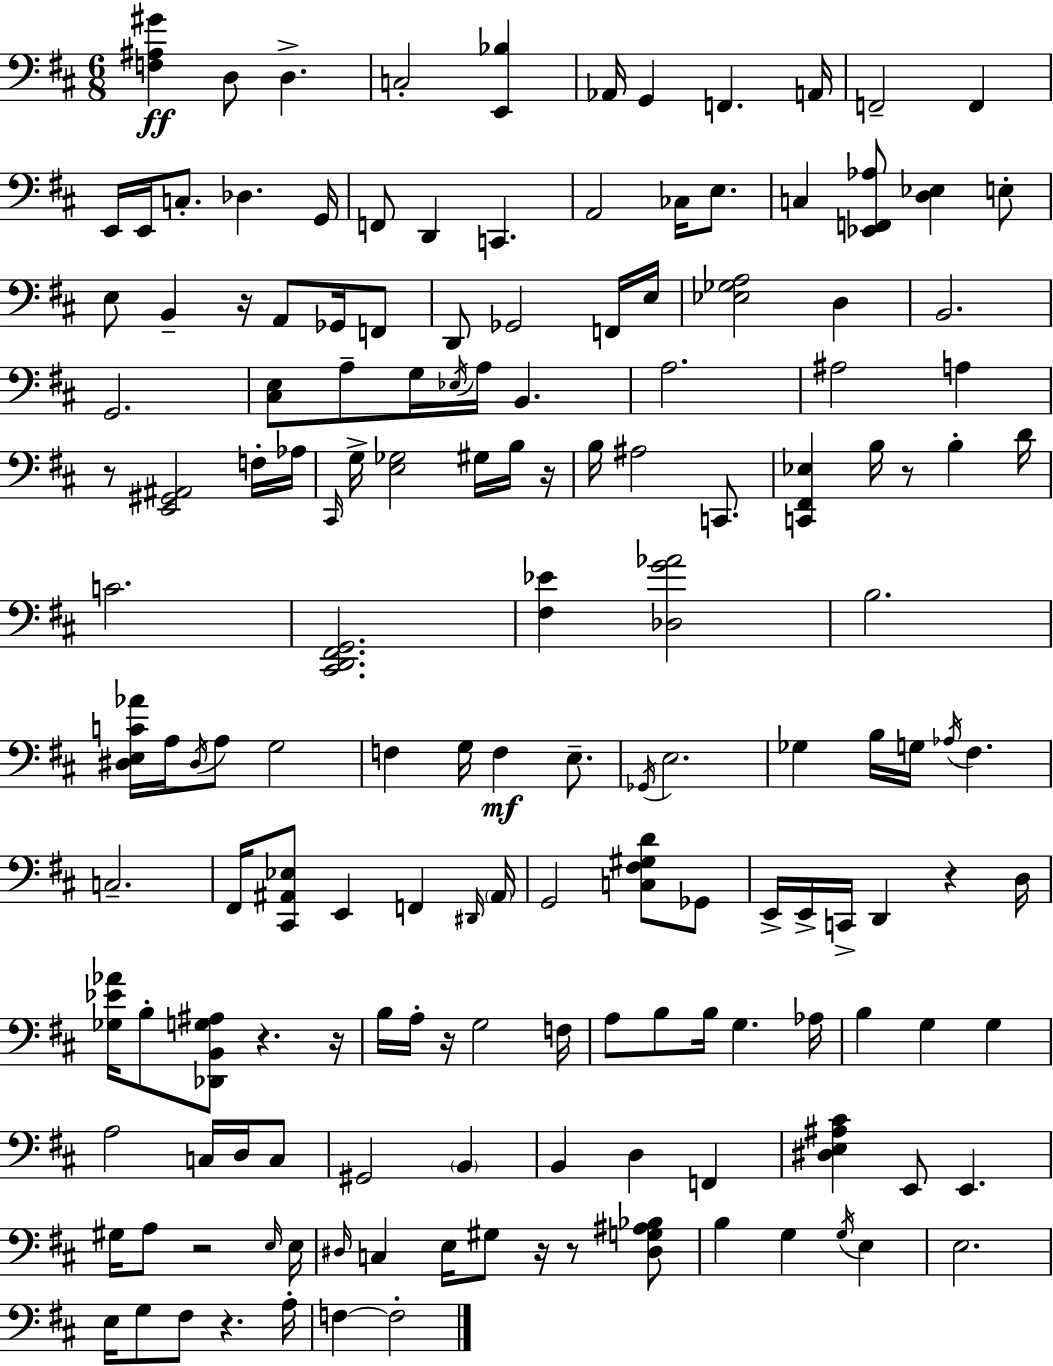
[F3,A#3,G#4]/q D3/e D3/q. C3/h [E2,Bb3]/q Ab2/s G2/q F2/q. A2/s F2/h F2/q E2/s E2/s C3/e. Db3/q. G2/s F2/e D2/q C2/q. A2/h Cb3/s E3/e. C3/q [Eb2,F2,Ab3]/e [D3,Eb3]/q E3/e E3/e B2/q R/s A2/e Gb2/s F2/e D2/e Gb2/h F2/s E3/s [Eb3,Gb3,A3]/h D3/q B2/h. G2/h. [C#3,E3]/e A3/e G3/s {Eb3/s} A3/s B2/q. A3/h. A#3/h A3/q R/e [E2,G#2,A#2]/h F3/s Ab3/s {C#2/s} G3/s [E3,Gb3]/h G#3/s B3/s R/s B3/s A#3/h C2/e. [C2,F#2,Eb3]/q B3/s R/e B3/q D4/s C4/h. [C#2,D2,F#2,G2]/h. [F#3,Eb4]/q [Db3,G4,Ab4]/h B3/h. [D#3,E3,C4,Ab4]/s A3/s {D#3/s} A3/e G3/h F3/q G3/s F3/q E3/e. {Gb2/s} E3/h. Gb3/q B3/s G3/s {Ab3/s} F#3/q. C3/h. F#2/s [C#2,A#2,Eb3]/e E2/q F2/q {D#2/s} A#2/s G2/h [C3,F#3,G#3,D4]/e Gb2/e E2/s E2/s C2/s D2/q R/q D3/s [Gb3,Eb4,Ab4]/s B3/e [Db2,B2,G3,A#3]/e R/q. R/s B3/s A3/s R/s G3/h F3/s A3/e B3/e B3/s G3/q. Ab3/s B3/q G3/q G3/q A3/h C3/s D3/s C3/e G#2/h B2/q B2/q D3/q F2/q [D#3,E3,A#3,C#4]/q E2/e E2/q. G#3/s A3/e R/h {E3/s} E3/s {D#3/s} C3/q E3/s G#3/e R/s R/e [D#3,G3,A#3,Bb3]/e B3/q G3/q {G3/s} E3/q E3/h. E3/s G3/e F#3/e R/q. A3/s F3/q F3/h